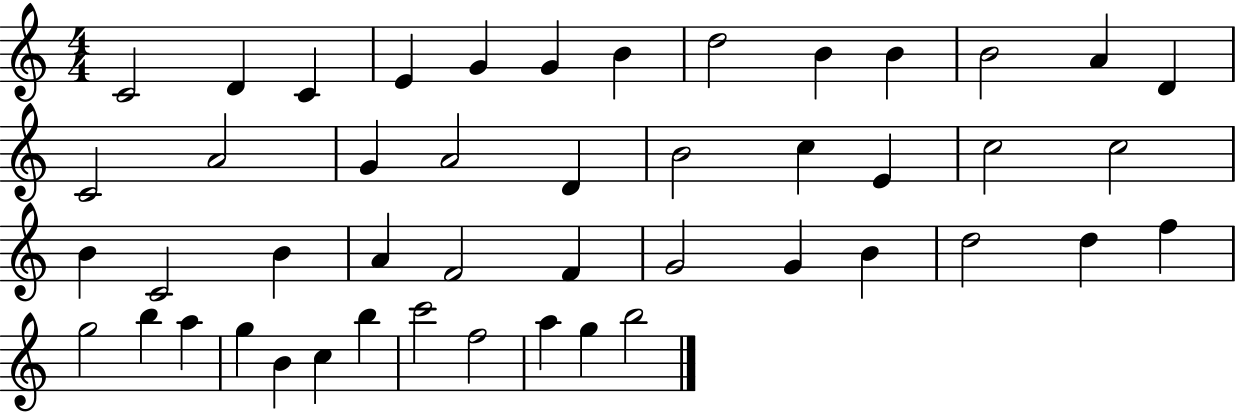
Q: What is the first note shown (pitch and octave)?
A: C4